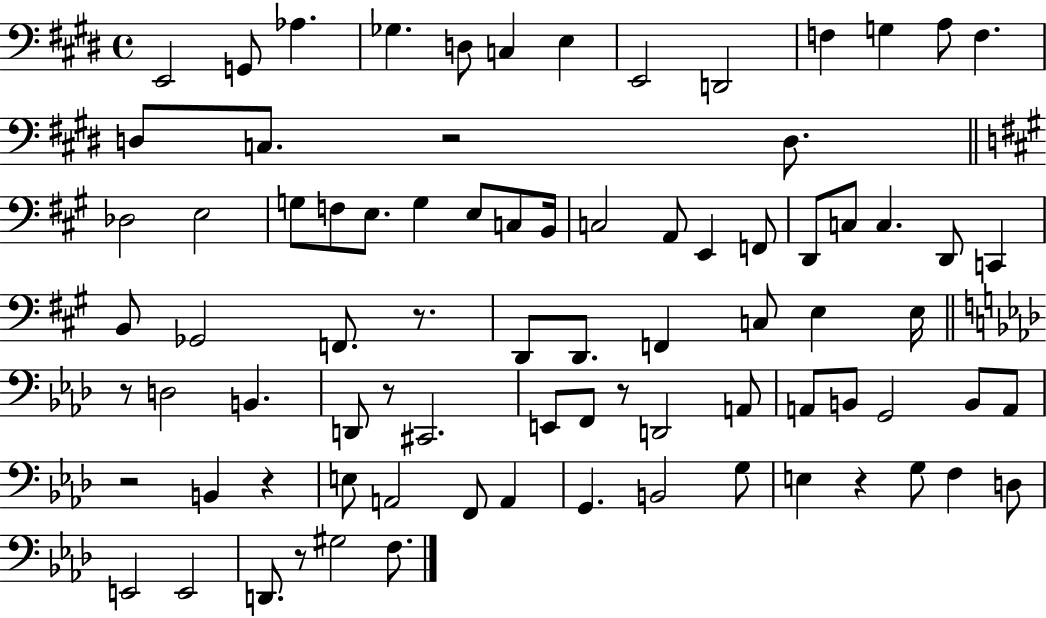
X:1
T:
M:C
L:1/8
K:E clef=bass
E,,4 =G,, _A,3 | _G,3 =D, =C,2 E,2 | E,,4 =D,,4 | =F,2 =G,2 A, =F,3 |
=D, =C,3/2 z4 =D,3/2 ||
K:A clef=bass
_D,4 E,4 | =G, =F, E,3/2 =G,2 E, =C, B,,/2 | =C,4 A,, E,,2 =F,, | D,, =C, =C,3 D,, =C,,2 |
B,, _G,,4 =F,,3/2 z3/2 | D,, D,,3/2 =F,,2 =C, E,2 E,/2 ||
K:Ab clef=bass
z =D,4 =B,,3 | =D,, z ^C,,6 | =E,, F,, z =D,,4 =A,, | =A,, =B,, G,,4 =B,, =A,, |
z4 =B,,2 z2 | =E, =A,,4 F,, =A,,2 | G,,3 =B,,4 G, | =E,2 z2 G, F,2 =D, |
=E,,4 =E,,4 | =D,,3/2 z ^G,4 F,3/2 |]